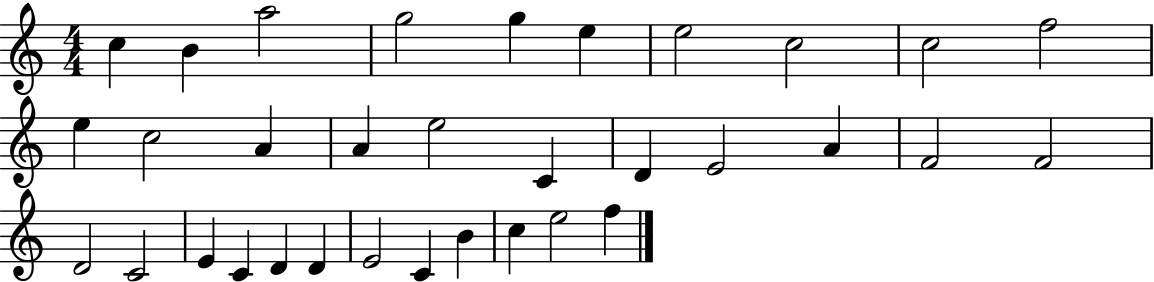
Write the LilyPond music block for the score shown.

{
  \clef treble
  \numericTimeSignature
  \time 4/4
  \key c \major
  c''4 b'4 a''2 | g''2 g''4 e''4 | e''2 c''2 | c''2 f''2 | \break e''4 c''2 a'4 | a'4 e''2 c'4 | d'4 e'2 a'4 | f'2 f'2 | \break d'2 c'2 | e'4 c'4 d'4 d'4 | e'2 c'4 b'4 | c''4 e''2 f''4 | \break \bar "|."
}